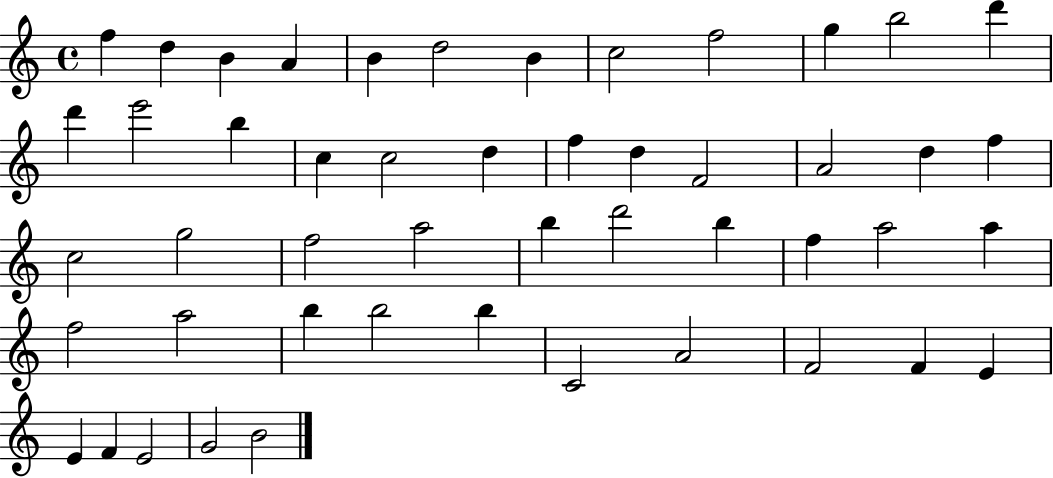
{
  \clef treble
  \time 4/4
  \defaultTimeSignature
  \key c \major
  f''4 d''4 b'4 a'4 | b'4 d''2 b'4 | c''2 f''2 | g''4 b''2 d'''4 | \break d'''4 e'''2 b''4 | c''4 c''2 d''4 | f''4 d''4 f'2 | a'2 d''4 f''4 | \break c''2 g''2 | f''2 a''2 | b''4 d'''2 b''4 | f''4 a''2 a''4 | \break f''2 a''2 | b''4 b''2 b''4 | c'2 a'2 | f'2 f'4 e'4 | \break e'4 f'4 e'2 | g'2 b'2 | \bar "|."
}